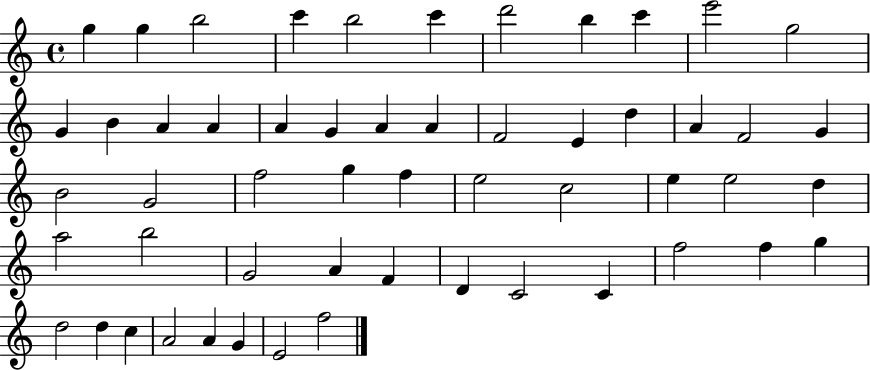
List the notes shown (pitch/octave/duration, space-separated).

G5/q G5/q B5/h C6/q B5/h C6/q D6/h B5/q C6/q E6/h G5/h G4/q B4/q A4/q A4/q A4/q G4/q A4/q A4/q F4/h E4/q D5/q A4/q F4/h G4/q B4/h G4/h F5/h G5/q F5/q E5/h C5/h E5/q E5/h D5/q A5/h B5/h G4/h A4/q F4/q D4/q C4/h C4/q F5/h F5/q G5/q D5/h D5/q C5/q A4/h A4/q G4/q E4/h F5/h